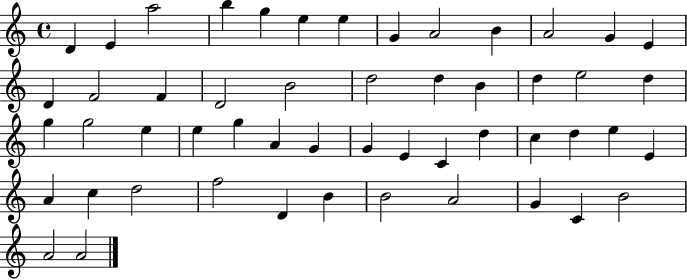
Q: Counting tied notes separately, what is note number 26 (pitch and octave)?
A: G5